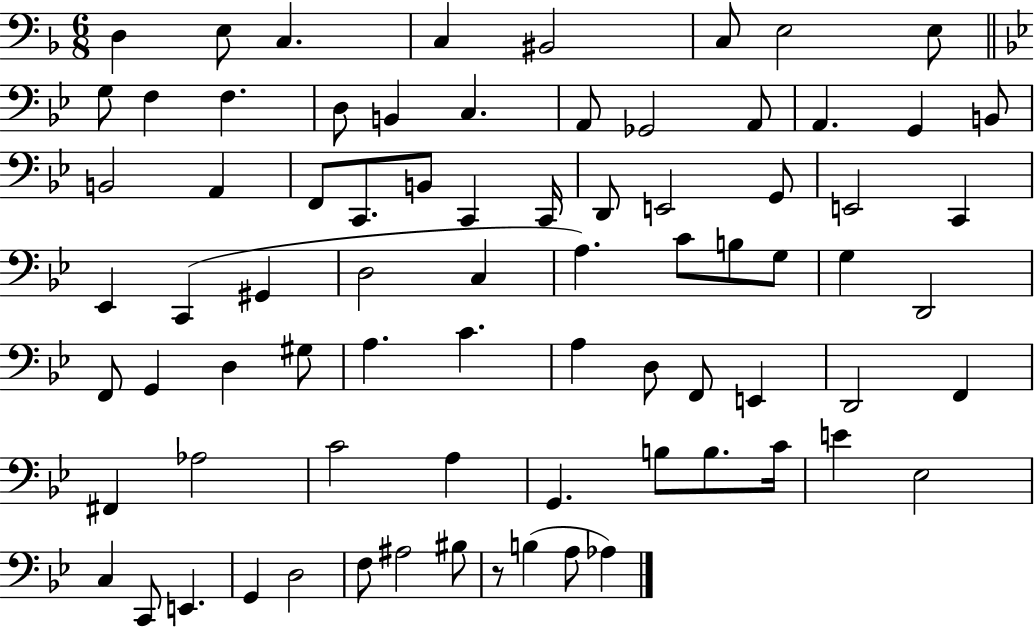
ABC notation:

X:1
T:
M:6/8
L:1/8
K:F clef=bass
D,2 E, C,3 | C,2 ^B,,4 | C, E,4 E, ||
K:Bb clef=bass
G, F,2 F,3 | D, =B,,2 C,3 | A,, _G,,4 A,, | A,,3 G,,2 =B,, |
=B,,4 A,,2 | F,, C,,3/2 =B,, C,,2 C,,/2 | D,, =E,,4 G,, | =E,,4 C,,2 |
E,,2 (C,,2 ^G,,2 | D,4 C,2 | A,3) C =B, G, | G,2 D,,4 |
F,, G,,2 D,2 ^G, | A,3 C3 | A,2 D, F,, =E,,2 | D,,4 F,,2 |
^F,,2 _A,4 | C4 A,2 | G,,3 =B, =B,3/2 C/2 | =E2 _E,4 |
C,2 C,, =E,,3 | G,,2 D,4 | F, ^A,4 ^B, | z (=B,2 A, _A,2) |]